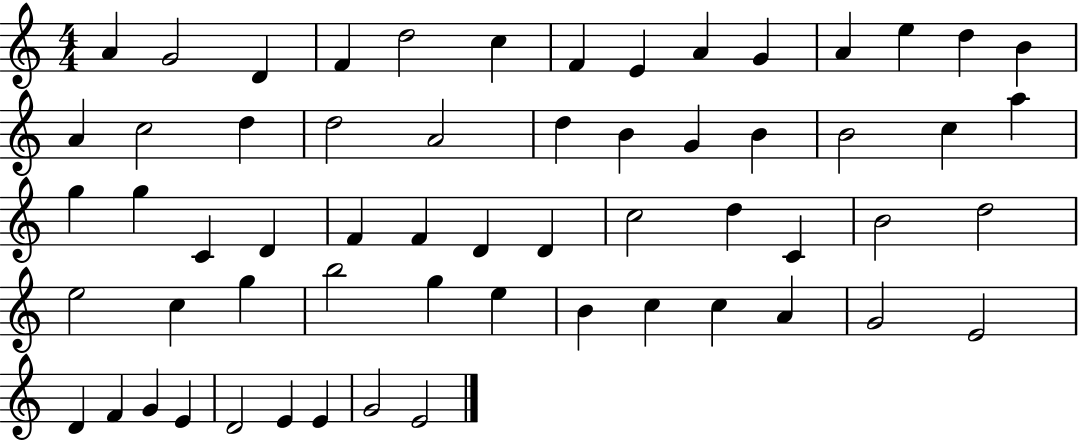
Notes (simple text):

A4/q G4/h D4/q F4/q D5/h C5/q F4/q E4/q A4/q G4/q A4/q E5/q D5/q B4/q A4/q C5/h D5/q D5/h A4/h D5/q B4/q G4/q B4/q B4/h C5/q A5/q G5/q G5/q C4/q D4/q F4/q F4/q D4/q D4/q C5/h D5/q C4/q B4/h D5/h E5/h C5/q G5/q B5/h G5/q E5/q B4/q C5/q C5/q A4/q G4/h E4/h D4/q F4/q G4/q E4/q D4/h E4/q E4/q G4/h E4/h